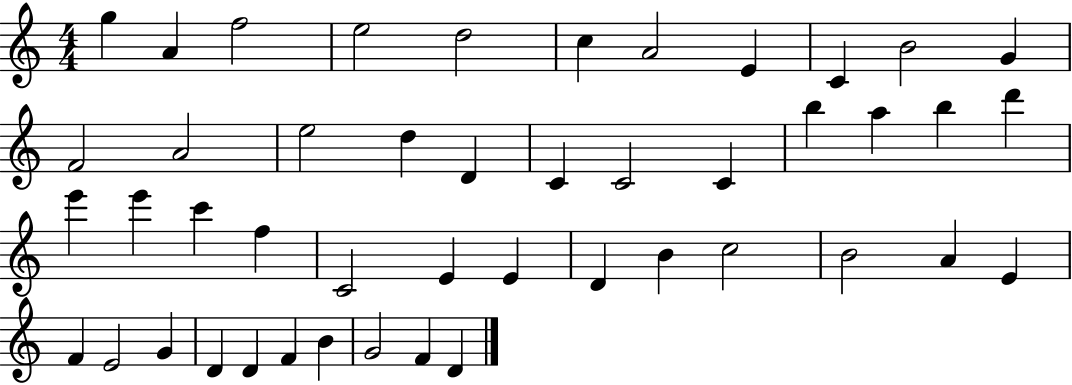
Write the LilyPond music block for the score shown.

{
  \clef treble
  \numericTimeSignature
  \time 4/4
  \key c \major
  g''4 a'4 f''2 | e''2 d''2 | c''4 a'2 e'4 | c'4 b'2 g'4 | \break f'2 a'2 | e''2 d''4 d'4 | c'4 c'2 c'4 | b''4 a''4 b''4 d'''4 | \break e'''4 e'''4 c'''4 f''4 | c'2 e'4 e'4 | d'4 b'4 c''2 | b'2 a'4 e'4 | \break f'4 e'2 g'4 | d'4 d'4 f'4 b'4 | g'2 f'4 d'4 | \bar "|."
}